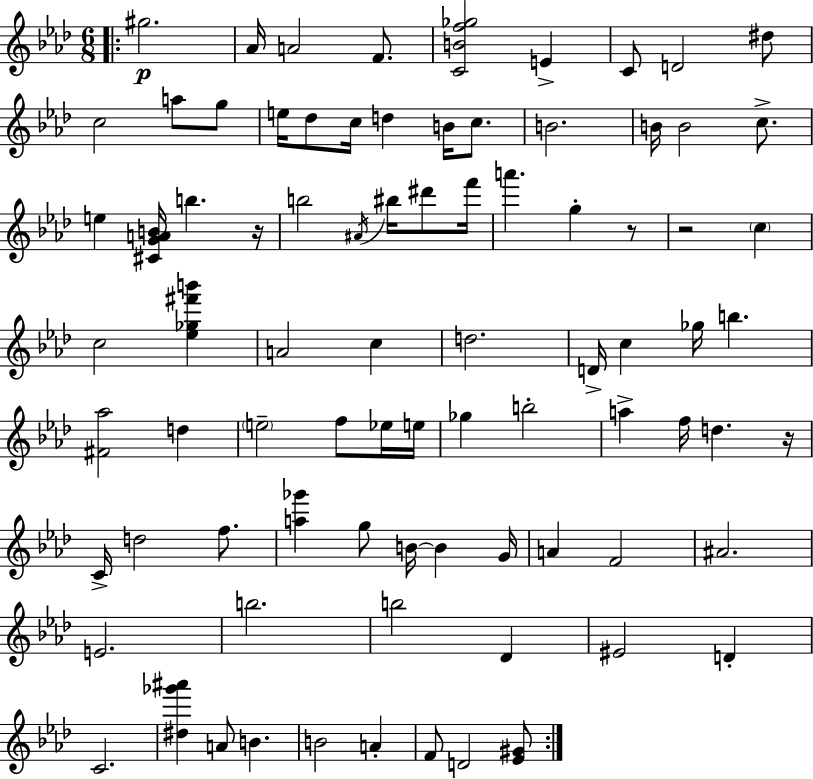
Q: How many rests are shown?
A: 4